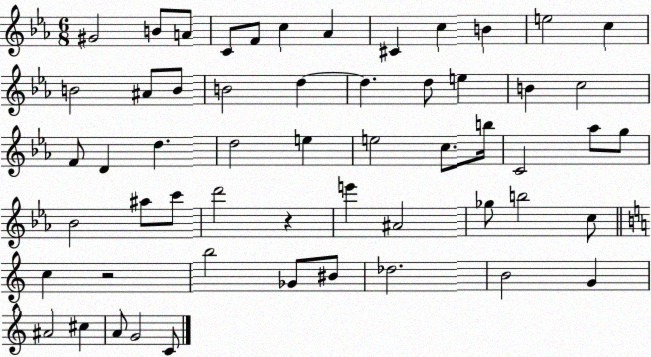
X:1
T:
M:6/8
L:1/8
K:Eb
^G4 =B =A | C F c2 A2 | ^C2 =c2 =B2 | =e4 c2 |
=B4 ^A =B | =B4 d2- | d3 d =e2 | =B2 c4 |
F D2 d3 | d4 =e2 | =e4 c3/2 =b/2 | C4 a g |
B4 ^a c' | d'4 z2 | =e'2 ^A4 | _g =b4 c ||
K:C
c2 z4 | b4 _G ^B | _d6 | B4 G2 |
^A4 ^c2 | A G4 C |]